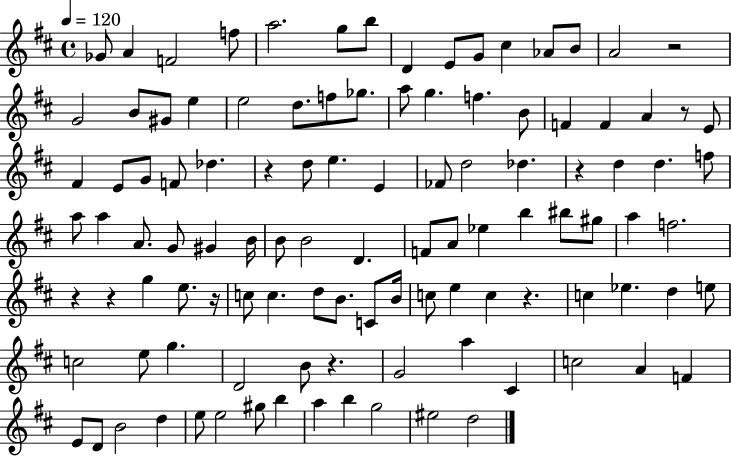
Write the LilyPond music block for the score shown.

{
  \clef treble
  \time 4/4
  \defaultTimeSignature
  \key d \major
  \tempo 4 = 120
  ges'8 a'4 f'2 f''8 | a''2. g''8 b''8 | d'4 e'8 g'8 cis''4 aes'8 b'8 | a'2 r2 | \break g'2 b'8 gis'8 e''4 | e''2 d''8. f''8 ges''8. | a''8 g''4. f''4. b'8 | f'4 f'4 a'4 r8 e'8 | \break fis'4 e'8 g'8 f'8 des''4. | r4 d''8 e''4. e'4 | fes'8 d''2 des''4. | r4 d''4 d''4. f''8 | \break a''8 a''4 a'8. g'8 gis'4 b'16 | b'8 b'2 d'4. | f'8 a'8 ees''4 b''4 bis''8 gis''8 | a''4 f''2. | \break r4 r4 g''4 e''8. r16 | c''8 c''4. d''8 b'8. c'8 b'16 | c''8 e''4 c''4 r4. | c''4 ees''4. d''4 e''8 | \break c''2 e''8 g''4. | d'2 b'8 r4. | g'2 a''4 cis'4 | c''2 a'4 f'4 | \break e'8 d'8 b'2 d''4 | e''8 e''2 gis''8 b''4 | a''4 b''4 g''2 | eis''2 d''2 | \break \bar "|."
}